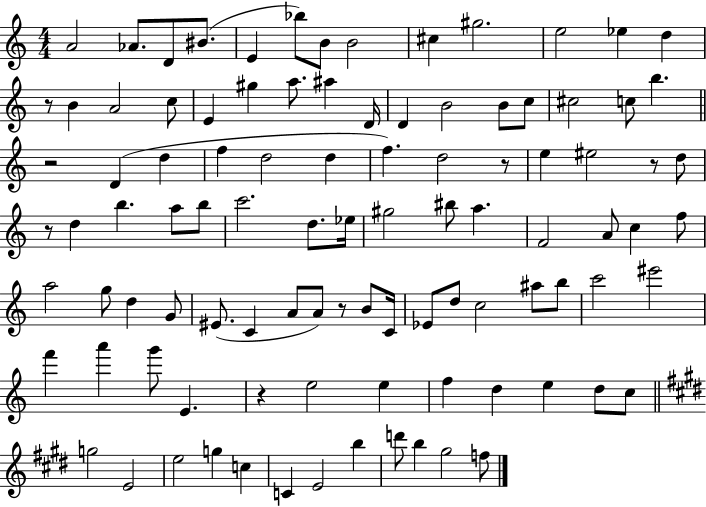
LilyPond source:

{
  \clef treble
  \numericTimeSignature
  \time 4/4
  \key c \major
  a'2 aes'8. d'8 bis'8.( | e'4 bes''8) b'8 b'2 | cis''4 gis''2. | e''2 ees''4 d''4 | \break r8 b'4 a'2 c''8 | e'4 gis''4 a''8. ais''4 d'16 | d'4 b'2 b'8 c''8 | cis''2 c''8 b''4. | \break \bar "||" \break \key c \major r2 d'4( d''4 | f''4 d''2 d''4 | f''4.) d''2 r8 | e''4 eis''2 r8 d''8 | \break r8 d''4 b''4. a''8 b''8 | c'''2. d''8. ees''16 | gis''2 bis''8 a''4. | f'2 a'8 c''4 f''8 | \break a''2 g''8 d''4 g'8 | eis'8.( c'4 a'8 a'8) r8 b'8 c'16 | ees'8 d''8 c''2 ais''8 b''8 | c'''2 eis'''2 | \break f'''4 a'''4 g'''8 e'4. | r4 e''2 e''4 | f''4 d''4 e''4 d''8 c''8 | \bar "||" \break \key e \major g''2 e'2 | e''2 g''4 c''4 | c'4 e'2 b''4 | d'''8 b''4 gis''2 f''8 | \break \bar "|."
}